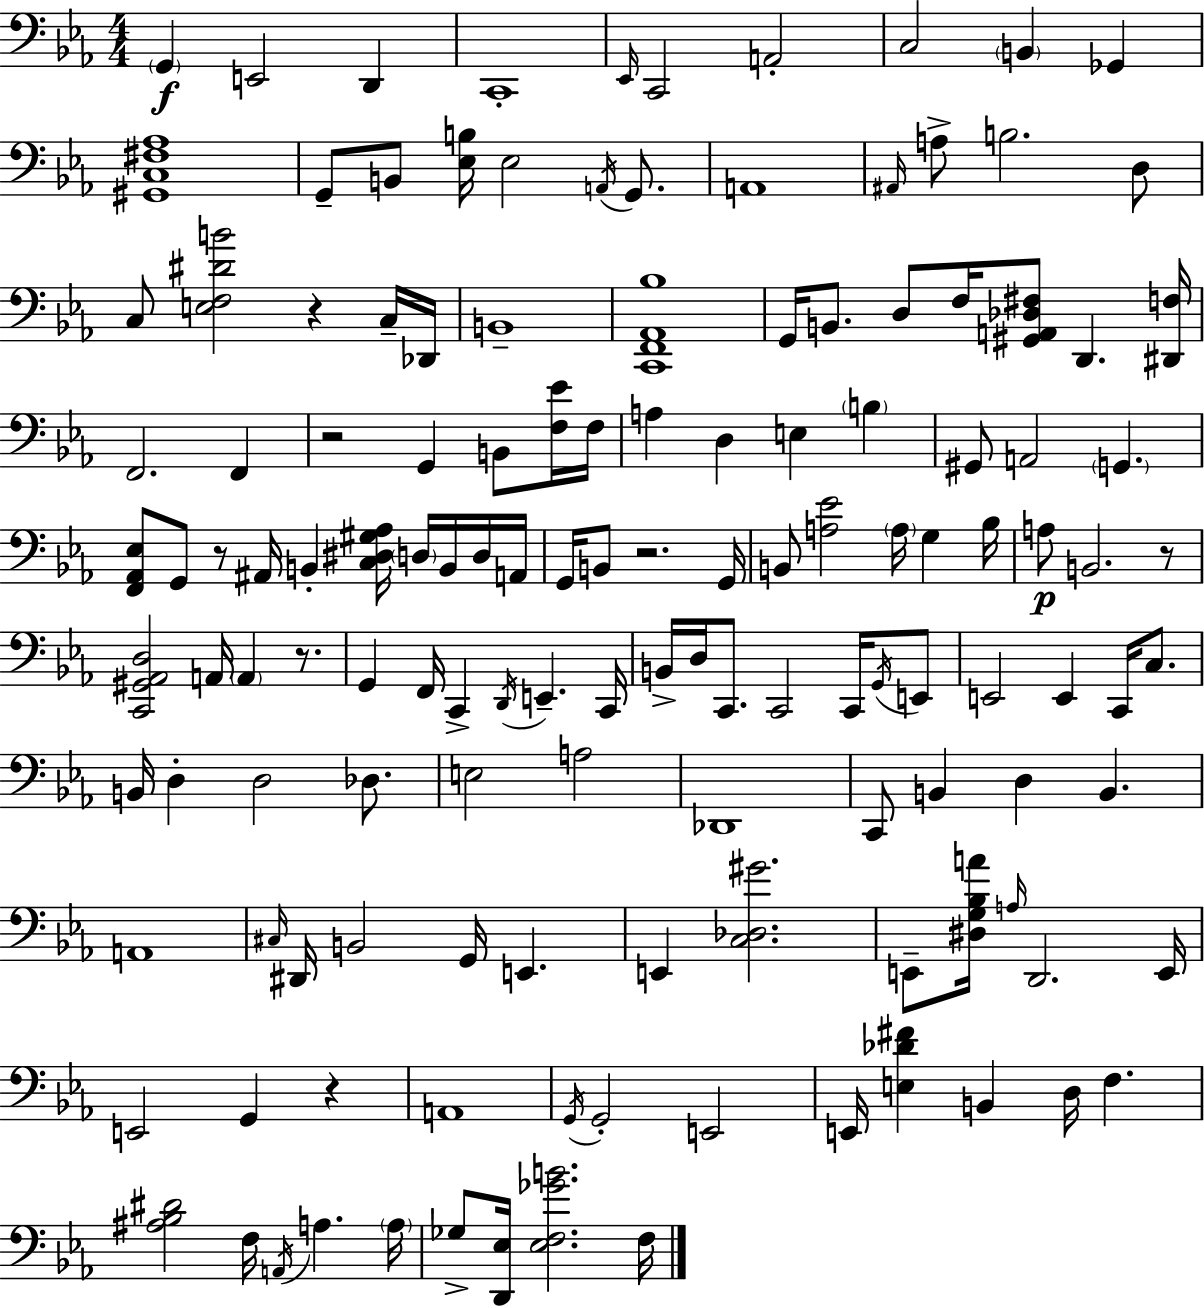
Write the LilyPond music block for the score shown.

{
  \clef bass
  \numericTimeSignature
  \time 4/4
  \key ees \major
  \parenthesize g,4\f e,2 d,4 | c,1-. | \grace { ees,16 } c,2 a,2-. | c2 \parenthesize b,4 ges,4 | \break <gis, c fis aes>1 | g,8-- b,8 <ees b>16 ees2 \acciaccatura { a,16 } g,8. | a,1 | \grace { ais,16 } a8-> b2. d8 | \break c8 <e f dis' b'>2 r4 c16-- des,16 | b,1-- | <c, f, aes, bes>1 | g,16 b,8. d8 f16 <gis, a, des fis>8 d,4. <dis, f>16 | \break f,2. f,4 | r2 g,4 b,8 <f ees'>16 f16 | a4 d4 e4 \parenthesize b4 | gis,8 a,2 \parenthesize g,4. | \break <f, aes, ees>8 g,8 r8 ais,16 b,4-. <c dis gis aes>16 \parenthesize d16 b,16 d16 a,16 | g,16 b,8 r2. g,16 | b,8 <a ees'>2 \parenthesize a16 g4 bes16 | a8\p b,2. r8 | \break <c, gis, aes, d>2 a,16 \parenthesize a,4 r8. | g,4 f,16 c,4-> \acciaccatura { d,16 } e,4.-- c,16 | b,16-> d16 c,8. c,2 c,16 \acciaccatura { g,16 } e,8 | e,2 e,4 c,16 c8. | \break b,16 d4-. d2 des8. | e2 a2 | des,1 | c,8 b,4 d4 b,4. | \break a,1 | \grace { cis16 } dis,16 b,2 g,16 e,4. | e,4 <c des gis'>2. | e,8-- <dis g bes a'>16 \grace { a16 } d,2. e,16 | \break e,2 g,4 r4 | a,1 | \acciaccatura { g,16 } g,2-. e,2 | e,16 <e des' fis'>4 b,4 d16 f4. | \break <ais bes dis'>2 f16 \acciaccatura { a,16 } a4. \parenthesize a16 | ges8-> <d, ees>16 <ees f ges' b'>2. f16 | \bar "|."
}